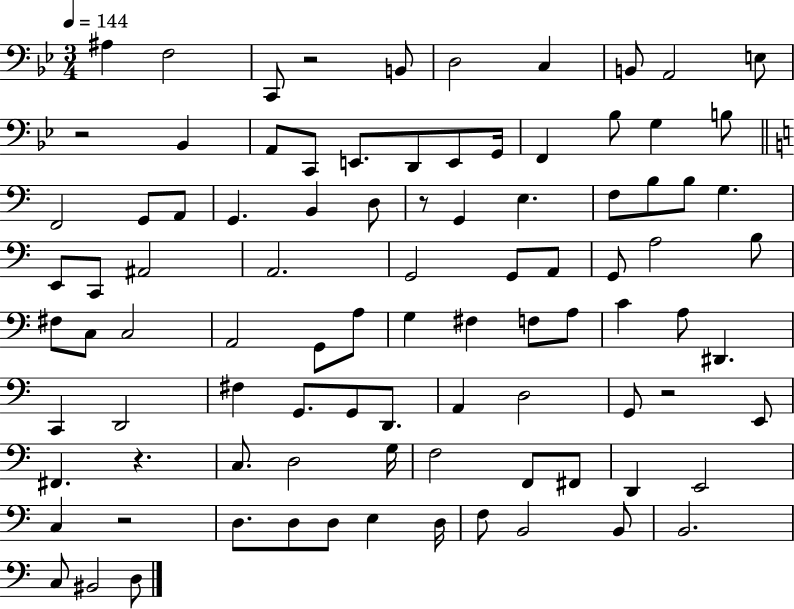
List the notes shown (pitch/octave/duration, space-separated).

A#3/q F3/h C2/e R/h B2/e D3/h C3/q B2/e A2/h E3/e R/h Bb2/q A2/e C2/e E2/e. D2/e E2/e G2/s F2/q Bb3/e G3/q B3/e F2/h G2/e A2/e G2/q. B2/q D3/e R/e G2/q E3/q. F3/e B3/e B3/e G3/q. E2/e C2/e A#2/h A2/h. G2/h G2/e A2/e G2/e A3/h B3/e F#3/e C3/e C3/h A2/h G2/e A3/e G3/q F#3/q F3/e A3/e C4/q A3/e D#2/q. C2/q D2/h F#3/q G2/e. G2/e D2/e. A2/q D3/h G2/e R/h E2/e F#2/q. R/q. C3/e. D3/h G3/s F3/h F2/e F#2/e D2/q E2/h C3/q R/h D3/e. D3/e D3/e E3/q D3/s F3/e B2/h B2/e B2/h. C3/e B#2/h D3/e